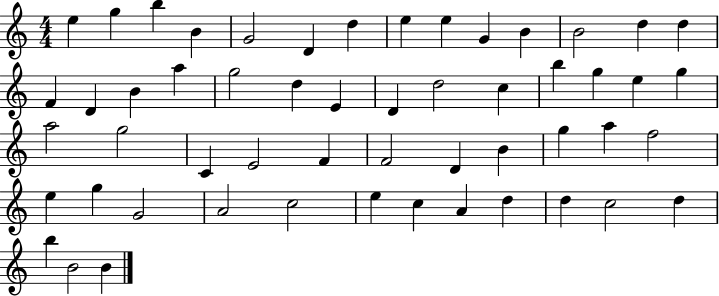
E5/q G5/q B5/q B4/q G4/h D4/q D5/q E5/q E5/q G4/q B4/q B4/h D5/q D5/q F4/q D4/q B4/q A5/q G5/h D5/q E4/q D4/q D5/h C5/q B5/q G5/q E5/q G5/q A5/h G5/h C4/q E4/h F4/q F4/h D4/q B4/q G5/q A5/q F5/h E5/q G5/q G4/h A4/h C5/h E5/q C5/q A4/q D5/q D5/q C5/h D5/q B5/q B4/h B4/q